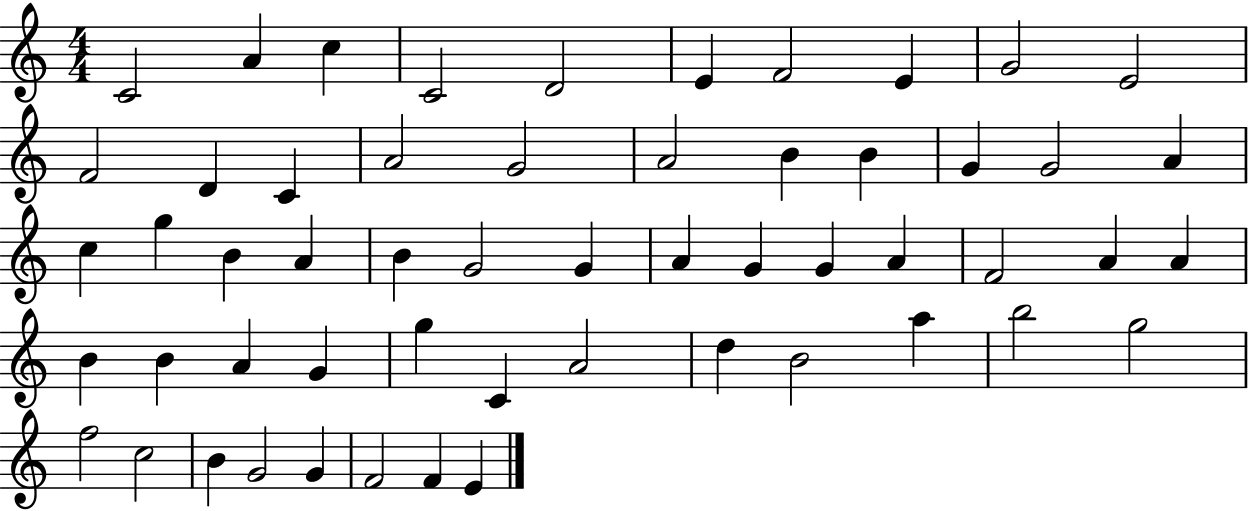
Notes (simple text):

C4/h A4/q C5/q C4/h D4/h E4/q F4/h E4/q G4/h E4/h F4/h D4/q C4/q A4/h G4/h A4/h B4/q B4/q G4/q G4/h A4/q C5/q G5/q B4/q A4/q B4/q G4/h G4/q A4/q G4/q G4/q A4/q F4/h A4/q A4/q B4/q B4/q A4/q G4/q G5/q C4/q A4/h D5/q B4/h A5/q B5/h G5/h F5/h C5/h B4/q G4/h G4/q F4/h F4/q E4/q